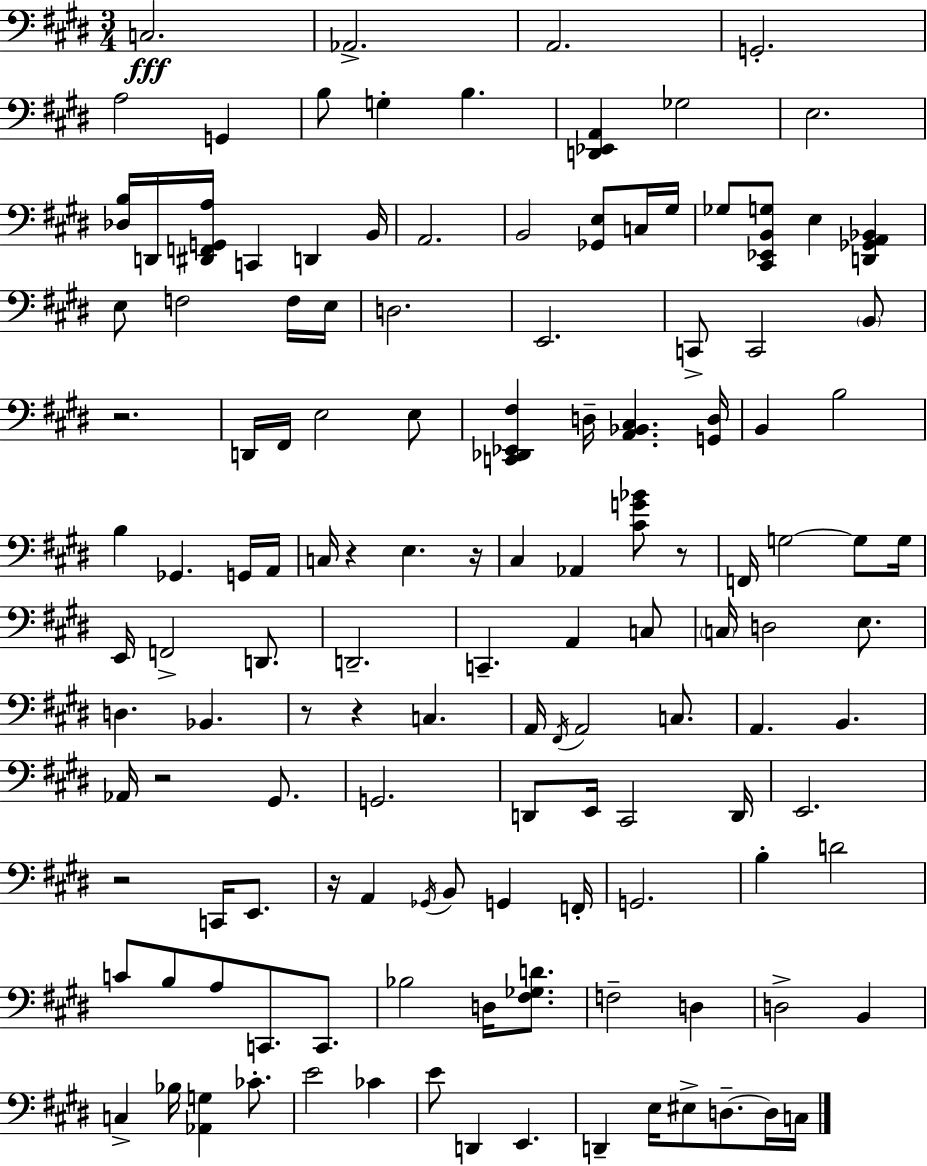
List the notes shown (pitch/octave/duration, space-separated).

C3/h. Ab2/h. A2/h. G2/h. A3/h G2/q B3/e G3/q B3/q. [D2,Eb2,A2]/q Gb3/h E3/h. [Db3,B3]/s D2/s [D#2,F2,G2,A3]/s C2/q D2/q B2/s A2/h. B2/h [Gb2,E3]/e C3/s G#3/s Gb3/e [C#2,Eb2,B2,G3]/e E3/q [D2,Gb2,A2,Bb2]/q E3/e F3/h F3/s E3/s D3/h. E2/h. C2/e C2/h B2/e R/h. D2/s F#2/s E3/h E3/e [C2,Db2,Eb2,F#3]/q D3/s [A2,Bb2,C#3]/q. [G2,D3]/s B2/q B3/h B3/q Gb2/q. G2/s A2/s C3/s R/q E3/q. R/s C#3/q Ab2/q [C#4,G4,Bb4]/e R/e F2/s G3/h G3/e G3/s E2/s F2/h D2/e. D2/h. C2/q. A2/q C3/e C3/s D3/h E3/e. D3/q. Bb2/q. R/e R/q C3/q. A2/s {F#2/s} A2/h C3/e. A2/q. B2/q. Ab2/s R/h G#2/e. G2/h. D2/e E2/s C#2/h D2/s E2/h. R/h C2/s E2/e. R/s A2/q {Gb2/s} B2/e G2/q F2/s G2/h. B3/q D4/h C4/e B3/e A3/e C2/e. C2/e. Bb3/h D3/s [F#3,Gb3,D4]/e. F3/h D3/q D3/h B2/q C3/q Bb3/s [Ab2,G3]/q Cb4/e. E4/h Cb4/q E4/e D2/q E2/q. D2/q E3/s E#3/e D3/e. D3/s C3/s